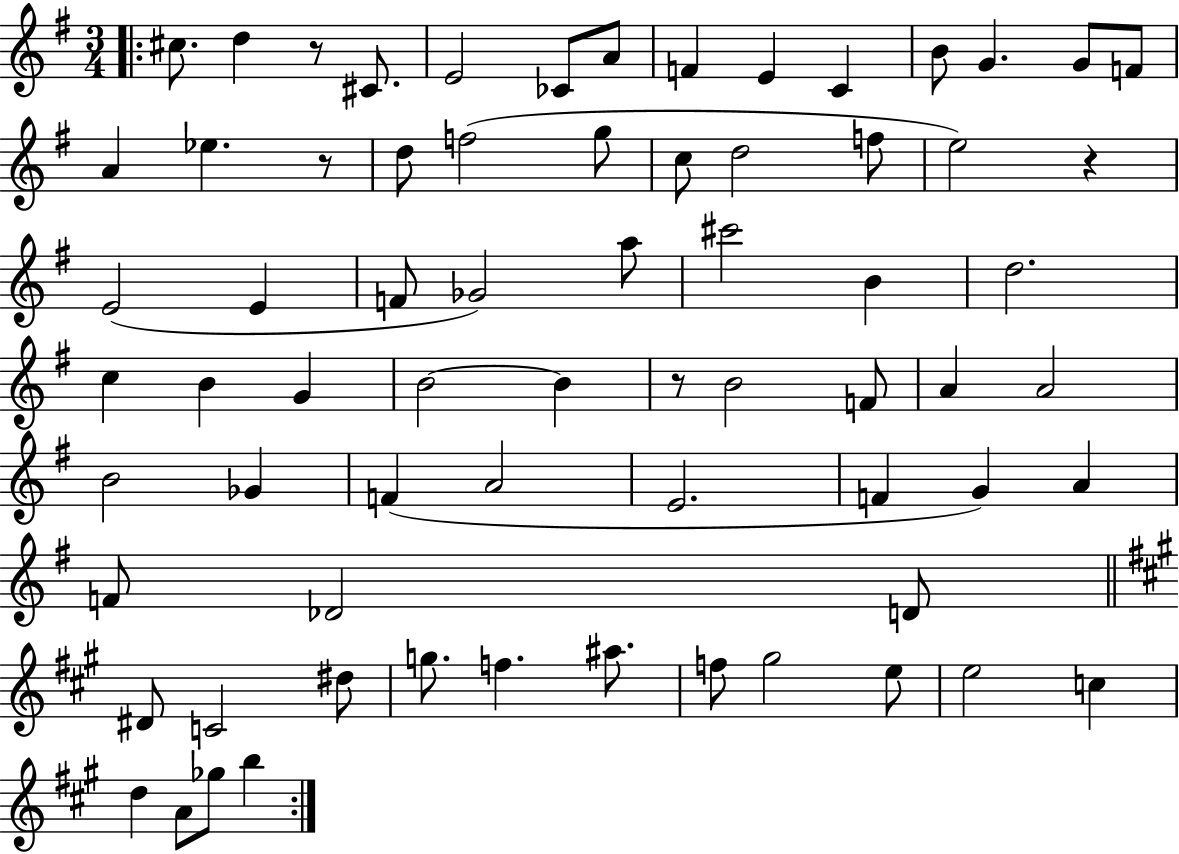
X:1
T:
M:3/4
L:1/8
K:G
|: ^c3/2 d2 z ^C3/2 | E4 _C A | =F2 E2 C2 | B G3 G =F |
A2 _e3 z | d (=f4 g | c d4 =f | e4) z2 |
(E4 E2 | =F _G4) a | ^c'4 B2 | d6 |
c2 B2 G2 | B4- B2 | z B4 =F | A2 A4 |
B4 _G2 | (=F2 A4 | E6 | =F2 G2) A2 |
=F _D4 =D ||
K:A
^D =C4 ^d | =g3/2 =f3 ^a3/2 | =f g4 e | e4 =c2 |
d2 A _g b2 :|